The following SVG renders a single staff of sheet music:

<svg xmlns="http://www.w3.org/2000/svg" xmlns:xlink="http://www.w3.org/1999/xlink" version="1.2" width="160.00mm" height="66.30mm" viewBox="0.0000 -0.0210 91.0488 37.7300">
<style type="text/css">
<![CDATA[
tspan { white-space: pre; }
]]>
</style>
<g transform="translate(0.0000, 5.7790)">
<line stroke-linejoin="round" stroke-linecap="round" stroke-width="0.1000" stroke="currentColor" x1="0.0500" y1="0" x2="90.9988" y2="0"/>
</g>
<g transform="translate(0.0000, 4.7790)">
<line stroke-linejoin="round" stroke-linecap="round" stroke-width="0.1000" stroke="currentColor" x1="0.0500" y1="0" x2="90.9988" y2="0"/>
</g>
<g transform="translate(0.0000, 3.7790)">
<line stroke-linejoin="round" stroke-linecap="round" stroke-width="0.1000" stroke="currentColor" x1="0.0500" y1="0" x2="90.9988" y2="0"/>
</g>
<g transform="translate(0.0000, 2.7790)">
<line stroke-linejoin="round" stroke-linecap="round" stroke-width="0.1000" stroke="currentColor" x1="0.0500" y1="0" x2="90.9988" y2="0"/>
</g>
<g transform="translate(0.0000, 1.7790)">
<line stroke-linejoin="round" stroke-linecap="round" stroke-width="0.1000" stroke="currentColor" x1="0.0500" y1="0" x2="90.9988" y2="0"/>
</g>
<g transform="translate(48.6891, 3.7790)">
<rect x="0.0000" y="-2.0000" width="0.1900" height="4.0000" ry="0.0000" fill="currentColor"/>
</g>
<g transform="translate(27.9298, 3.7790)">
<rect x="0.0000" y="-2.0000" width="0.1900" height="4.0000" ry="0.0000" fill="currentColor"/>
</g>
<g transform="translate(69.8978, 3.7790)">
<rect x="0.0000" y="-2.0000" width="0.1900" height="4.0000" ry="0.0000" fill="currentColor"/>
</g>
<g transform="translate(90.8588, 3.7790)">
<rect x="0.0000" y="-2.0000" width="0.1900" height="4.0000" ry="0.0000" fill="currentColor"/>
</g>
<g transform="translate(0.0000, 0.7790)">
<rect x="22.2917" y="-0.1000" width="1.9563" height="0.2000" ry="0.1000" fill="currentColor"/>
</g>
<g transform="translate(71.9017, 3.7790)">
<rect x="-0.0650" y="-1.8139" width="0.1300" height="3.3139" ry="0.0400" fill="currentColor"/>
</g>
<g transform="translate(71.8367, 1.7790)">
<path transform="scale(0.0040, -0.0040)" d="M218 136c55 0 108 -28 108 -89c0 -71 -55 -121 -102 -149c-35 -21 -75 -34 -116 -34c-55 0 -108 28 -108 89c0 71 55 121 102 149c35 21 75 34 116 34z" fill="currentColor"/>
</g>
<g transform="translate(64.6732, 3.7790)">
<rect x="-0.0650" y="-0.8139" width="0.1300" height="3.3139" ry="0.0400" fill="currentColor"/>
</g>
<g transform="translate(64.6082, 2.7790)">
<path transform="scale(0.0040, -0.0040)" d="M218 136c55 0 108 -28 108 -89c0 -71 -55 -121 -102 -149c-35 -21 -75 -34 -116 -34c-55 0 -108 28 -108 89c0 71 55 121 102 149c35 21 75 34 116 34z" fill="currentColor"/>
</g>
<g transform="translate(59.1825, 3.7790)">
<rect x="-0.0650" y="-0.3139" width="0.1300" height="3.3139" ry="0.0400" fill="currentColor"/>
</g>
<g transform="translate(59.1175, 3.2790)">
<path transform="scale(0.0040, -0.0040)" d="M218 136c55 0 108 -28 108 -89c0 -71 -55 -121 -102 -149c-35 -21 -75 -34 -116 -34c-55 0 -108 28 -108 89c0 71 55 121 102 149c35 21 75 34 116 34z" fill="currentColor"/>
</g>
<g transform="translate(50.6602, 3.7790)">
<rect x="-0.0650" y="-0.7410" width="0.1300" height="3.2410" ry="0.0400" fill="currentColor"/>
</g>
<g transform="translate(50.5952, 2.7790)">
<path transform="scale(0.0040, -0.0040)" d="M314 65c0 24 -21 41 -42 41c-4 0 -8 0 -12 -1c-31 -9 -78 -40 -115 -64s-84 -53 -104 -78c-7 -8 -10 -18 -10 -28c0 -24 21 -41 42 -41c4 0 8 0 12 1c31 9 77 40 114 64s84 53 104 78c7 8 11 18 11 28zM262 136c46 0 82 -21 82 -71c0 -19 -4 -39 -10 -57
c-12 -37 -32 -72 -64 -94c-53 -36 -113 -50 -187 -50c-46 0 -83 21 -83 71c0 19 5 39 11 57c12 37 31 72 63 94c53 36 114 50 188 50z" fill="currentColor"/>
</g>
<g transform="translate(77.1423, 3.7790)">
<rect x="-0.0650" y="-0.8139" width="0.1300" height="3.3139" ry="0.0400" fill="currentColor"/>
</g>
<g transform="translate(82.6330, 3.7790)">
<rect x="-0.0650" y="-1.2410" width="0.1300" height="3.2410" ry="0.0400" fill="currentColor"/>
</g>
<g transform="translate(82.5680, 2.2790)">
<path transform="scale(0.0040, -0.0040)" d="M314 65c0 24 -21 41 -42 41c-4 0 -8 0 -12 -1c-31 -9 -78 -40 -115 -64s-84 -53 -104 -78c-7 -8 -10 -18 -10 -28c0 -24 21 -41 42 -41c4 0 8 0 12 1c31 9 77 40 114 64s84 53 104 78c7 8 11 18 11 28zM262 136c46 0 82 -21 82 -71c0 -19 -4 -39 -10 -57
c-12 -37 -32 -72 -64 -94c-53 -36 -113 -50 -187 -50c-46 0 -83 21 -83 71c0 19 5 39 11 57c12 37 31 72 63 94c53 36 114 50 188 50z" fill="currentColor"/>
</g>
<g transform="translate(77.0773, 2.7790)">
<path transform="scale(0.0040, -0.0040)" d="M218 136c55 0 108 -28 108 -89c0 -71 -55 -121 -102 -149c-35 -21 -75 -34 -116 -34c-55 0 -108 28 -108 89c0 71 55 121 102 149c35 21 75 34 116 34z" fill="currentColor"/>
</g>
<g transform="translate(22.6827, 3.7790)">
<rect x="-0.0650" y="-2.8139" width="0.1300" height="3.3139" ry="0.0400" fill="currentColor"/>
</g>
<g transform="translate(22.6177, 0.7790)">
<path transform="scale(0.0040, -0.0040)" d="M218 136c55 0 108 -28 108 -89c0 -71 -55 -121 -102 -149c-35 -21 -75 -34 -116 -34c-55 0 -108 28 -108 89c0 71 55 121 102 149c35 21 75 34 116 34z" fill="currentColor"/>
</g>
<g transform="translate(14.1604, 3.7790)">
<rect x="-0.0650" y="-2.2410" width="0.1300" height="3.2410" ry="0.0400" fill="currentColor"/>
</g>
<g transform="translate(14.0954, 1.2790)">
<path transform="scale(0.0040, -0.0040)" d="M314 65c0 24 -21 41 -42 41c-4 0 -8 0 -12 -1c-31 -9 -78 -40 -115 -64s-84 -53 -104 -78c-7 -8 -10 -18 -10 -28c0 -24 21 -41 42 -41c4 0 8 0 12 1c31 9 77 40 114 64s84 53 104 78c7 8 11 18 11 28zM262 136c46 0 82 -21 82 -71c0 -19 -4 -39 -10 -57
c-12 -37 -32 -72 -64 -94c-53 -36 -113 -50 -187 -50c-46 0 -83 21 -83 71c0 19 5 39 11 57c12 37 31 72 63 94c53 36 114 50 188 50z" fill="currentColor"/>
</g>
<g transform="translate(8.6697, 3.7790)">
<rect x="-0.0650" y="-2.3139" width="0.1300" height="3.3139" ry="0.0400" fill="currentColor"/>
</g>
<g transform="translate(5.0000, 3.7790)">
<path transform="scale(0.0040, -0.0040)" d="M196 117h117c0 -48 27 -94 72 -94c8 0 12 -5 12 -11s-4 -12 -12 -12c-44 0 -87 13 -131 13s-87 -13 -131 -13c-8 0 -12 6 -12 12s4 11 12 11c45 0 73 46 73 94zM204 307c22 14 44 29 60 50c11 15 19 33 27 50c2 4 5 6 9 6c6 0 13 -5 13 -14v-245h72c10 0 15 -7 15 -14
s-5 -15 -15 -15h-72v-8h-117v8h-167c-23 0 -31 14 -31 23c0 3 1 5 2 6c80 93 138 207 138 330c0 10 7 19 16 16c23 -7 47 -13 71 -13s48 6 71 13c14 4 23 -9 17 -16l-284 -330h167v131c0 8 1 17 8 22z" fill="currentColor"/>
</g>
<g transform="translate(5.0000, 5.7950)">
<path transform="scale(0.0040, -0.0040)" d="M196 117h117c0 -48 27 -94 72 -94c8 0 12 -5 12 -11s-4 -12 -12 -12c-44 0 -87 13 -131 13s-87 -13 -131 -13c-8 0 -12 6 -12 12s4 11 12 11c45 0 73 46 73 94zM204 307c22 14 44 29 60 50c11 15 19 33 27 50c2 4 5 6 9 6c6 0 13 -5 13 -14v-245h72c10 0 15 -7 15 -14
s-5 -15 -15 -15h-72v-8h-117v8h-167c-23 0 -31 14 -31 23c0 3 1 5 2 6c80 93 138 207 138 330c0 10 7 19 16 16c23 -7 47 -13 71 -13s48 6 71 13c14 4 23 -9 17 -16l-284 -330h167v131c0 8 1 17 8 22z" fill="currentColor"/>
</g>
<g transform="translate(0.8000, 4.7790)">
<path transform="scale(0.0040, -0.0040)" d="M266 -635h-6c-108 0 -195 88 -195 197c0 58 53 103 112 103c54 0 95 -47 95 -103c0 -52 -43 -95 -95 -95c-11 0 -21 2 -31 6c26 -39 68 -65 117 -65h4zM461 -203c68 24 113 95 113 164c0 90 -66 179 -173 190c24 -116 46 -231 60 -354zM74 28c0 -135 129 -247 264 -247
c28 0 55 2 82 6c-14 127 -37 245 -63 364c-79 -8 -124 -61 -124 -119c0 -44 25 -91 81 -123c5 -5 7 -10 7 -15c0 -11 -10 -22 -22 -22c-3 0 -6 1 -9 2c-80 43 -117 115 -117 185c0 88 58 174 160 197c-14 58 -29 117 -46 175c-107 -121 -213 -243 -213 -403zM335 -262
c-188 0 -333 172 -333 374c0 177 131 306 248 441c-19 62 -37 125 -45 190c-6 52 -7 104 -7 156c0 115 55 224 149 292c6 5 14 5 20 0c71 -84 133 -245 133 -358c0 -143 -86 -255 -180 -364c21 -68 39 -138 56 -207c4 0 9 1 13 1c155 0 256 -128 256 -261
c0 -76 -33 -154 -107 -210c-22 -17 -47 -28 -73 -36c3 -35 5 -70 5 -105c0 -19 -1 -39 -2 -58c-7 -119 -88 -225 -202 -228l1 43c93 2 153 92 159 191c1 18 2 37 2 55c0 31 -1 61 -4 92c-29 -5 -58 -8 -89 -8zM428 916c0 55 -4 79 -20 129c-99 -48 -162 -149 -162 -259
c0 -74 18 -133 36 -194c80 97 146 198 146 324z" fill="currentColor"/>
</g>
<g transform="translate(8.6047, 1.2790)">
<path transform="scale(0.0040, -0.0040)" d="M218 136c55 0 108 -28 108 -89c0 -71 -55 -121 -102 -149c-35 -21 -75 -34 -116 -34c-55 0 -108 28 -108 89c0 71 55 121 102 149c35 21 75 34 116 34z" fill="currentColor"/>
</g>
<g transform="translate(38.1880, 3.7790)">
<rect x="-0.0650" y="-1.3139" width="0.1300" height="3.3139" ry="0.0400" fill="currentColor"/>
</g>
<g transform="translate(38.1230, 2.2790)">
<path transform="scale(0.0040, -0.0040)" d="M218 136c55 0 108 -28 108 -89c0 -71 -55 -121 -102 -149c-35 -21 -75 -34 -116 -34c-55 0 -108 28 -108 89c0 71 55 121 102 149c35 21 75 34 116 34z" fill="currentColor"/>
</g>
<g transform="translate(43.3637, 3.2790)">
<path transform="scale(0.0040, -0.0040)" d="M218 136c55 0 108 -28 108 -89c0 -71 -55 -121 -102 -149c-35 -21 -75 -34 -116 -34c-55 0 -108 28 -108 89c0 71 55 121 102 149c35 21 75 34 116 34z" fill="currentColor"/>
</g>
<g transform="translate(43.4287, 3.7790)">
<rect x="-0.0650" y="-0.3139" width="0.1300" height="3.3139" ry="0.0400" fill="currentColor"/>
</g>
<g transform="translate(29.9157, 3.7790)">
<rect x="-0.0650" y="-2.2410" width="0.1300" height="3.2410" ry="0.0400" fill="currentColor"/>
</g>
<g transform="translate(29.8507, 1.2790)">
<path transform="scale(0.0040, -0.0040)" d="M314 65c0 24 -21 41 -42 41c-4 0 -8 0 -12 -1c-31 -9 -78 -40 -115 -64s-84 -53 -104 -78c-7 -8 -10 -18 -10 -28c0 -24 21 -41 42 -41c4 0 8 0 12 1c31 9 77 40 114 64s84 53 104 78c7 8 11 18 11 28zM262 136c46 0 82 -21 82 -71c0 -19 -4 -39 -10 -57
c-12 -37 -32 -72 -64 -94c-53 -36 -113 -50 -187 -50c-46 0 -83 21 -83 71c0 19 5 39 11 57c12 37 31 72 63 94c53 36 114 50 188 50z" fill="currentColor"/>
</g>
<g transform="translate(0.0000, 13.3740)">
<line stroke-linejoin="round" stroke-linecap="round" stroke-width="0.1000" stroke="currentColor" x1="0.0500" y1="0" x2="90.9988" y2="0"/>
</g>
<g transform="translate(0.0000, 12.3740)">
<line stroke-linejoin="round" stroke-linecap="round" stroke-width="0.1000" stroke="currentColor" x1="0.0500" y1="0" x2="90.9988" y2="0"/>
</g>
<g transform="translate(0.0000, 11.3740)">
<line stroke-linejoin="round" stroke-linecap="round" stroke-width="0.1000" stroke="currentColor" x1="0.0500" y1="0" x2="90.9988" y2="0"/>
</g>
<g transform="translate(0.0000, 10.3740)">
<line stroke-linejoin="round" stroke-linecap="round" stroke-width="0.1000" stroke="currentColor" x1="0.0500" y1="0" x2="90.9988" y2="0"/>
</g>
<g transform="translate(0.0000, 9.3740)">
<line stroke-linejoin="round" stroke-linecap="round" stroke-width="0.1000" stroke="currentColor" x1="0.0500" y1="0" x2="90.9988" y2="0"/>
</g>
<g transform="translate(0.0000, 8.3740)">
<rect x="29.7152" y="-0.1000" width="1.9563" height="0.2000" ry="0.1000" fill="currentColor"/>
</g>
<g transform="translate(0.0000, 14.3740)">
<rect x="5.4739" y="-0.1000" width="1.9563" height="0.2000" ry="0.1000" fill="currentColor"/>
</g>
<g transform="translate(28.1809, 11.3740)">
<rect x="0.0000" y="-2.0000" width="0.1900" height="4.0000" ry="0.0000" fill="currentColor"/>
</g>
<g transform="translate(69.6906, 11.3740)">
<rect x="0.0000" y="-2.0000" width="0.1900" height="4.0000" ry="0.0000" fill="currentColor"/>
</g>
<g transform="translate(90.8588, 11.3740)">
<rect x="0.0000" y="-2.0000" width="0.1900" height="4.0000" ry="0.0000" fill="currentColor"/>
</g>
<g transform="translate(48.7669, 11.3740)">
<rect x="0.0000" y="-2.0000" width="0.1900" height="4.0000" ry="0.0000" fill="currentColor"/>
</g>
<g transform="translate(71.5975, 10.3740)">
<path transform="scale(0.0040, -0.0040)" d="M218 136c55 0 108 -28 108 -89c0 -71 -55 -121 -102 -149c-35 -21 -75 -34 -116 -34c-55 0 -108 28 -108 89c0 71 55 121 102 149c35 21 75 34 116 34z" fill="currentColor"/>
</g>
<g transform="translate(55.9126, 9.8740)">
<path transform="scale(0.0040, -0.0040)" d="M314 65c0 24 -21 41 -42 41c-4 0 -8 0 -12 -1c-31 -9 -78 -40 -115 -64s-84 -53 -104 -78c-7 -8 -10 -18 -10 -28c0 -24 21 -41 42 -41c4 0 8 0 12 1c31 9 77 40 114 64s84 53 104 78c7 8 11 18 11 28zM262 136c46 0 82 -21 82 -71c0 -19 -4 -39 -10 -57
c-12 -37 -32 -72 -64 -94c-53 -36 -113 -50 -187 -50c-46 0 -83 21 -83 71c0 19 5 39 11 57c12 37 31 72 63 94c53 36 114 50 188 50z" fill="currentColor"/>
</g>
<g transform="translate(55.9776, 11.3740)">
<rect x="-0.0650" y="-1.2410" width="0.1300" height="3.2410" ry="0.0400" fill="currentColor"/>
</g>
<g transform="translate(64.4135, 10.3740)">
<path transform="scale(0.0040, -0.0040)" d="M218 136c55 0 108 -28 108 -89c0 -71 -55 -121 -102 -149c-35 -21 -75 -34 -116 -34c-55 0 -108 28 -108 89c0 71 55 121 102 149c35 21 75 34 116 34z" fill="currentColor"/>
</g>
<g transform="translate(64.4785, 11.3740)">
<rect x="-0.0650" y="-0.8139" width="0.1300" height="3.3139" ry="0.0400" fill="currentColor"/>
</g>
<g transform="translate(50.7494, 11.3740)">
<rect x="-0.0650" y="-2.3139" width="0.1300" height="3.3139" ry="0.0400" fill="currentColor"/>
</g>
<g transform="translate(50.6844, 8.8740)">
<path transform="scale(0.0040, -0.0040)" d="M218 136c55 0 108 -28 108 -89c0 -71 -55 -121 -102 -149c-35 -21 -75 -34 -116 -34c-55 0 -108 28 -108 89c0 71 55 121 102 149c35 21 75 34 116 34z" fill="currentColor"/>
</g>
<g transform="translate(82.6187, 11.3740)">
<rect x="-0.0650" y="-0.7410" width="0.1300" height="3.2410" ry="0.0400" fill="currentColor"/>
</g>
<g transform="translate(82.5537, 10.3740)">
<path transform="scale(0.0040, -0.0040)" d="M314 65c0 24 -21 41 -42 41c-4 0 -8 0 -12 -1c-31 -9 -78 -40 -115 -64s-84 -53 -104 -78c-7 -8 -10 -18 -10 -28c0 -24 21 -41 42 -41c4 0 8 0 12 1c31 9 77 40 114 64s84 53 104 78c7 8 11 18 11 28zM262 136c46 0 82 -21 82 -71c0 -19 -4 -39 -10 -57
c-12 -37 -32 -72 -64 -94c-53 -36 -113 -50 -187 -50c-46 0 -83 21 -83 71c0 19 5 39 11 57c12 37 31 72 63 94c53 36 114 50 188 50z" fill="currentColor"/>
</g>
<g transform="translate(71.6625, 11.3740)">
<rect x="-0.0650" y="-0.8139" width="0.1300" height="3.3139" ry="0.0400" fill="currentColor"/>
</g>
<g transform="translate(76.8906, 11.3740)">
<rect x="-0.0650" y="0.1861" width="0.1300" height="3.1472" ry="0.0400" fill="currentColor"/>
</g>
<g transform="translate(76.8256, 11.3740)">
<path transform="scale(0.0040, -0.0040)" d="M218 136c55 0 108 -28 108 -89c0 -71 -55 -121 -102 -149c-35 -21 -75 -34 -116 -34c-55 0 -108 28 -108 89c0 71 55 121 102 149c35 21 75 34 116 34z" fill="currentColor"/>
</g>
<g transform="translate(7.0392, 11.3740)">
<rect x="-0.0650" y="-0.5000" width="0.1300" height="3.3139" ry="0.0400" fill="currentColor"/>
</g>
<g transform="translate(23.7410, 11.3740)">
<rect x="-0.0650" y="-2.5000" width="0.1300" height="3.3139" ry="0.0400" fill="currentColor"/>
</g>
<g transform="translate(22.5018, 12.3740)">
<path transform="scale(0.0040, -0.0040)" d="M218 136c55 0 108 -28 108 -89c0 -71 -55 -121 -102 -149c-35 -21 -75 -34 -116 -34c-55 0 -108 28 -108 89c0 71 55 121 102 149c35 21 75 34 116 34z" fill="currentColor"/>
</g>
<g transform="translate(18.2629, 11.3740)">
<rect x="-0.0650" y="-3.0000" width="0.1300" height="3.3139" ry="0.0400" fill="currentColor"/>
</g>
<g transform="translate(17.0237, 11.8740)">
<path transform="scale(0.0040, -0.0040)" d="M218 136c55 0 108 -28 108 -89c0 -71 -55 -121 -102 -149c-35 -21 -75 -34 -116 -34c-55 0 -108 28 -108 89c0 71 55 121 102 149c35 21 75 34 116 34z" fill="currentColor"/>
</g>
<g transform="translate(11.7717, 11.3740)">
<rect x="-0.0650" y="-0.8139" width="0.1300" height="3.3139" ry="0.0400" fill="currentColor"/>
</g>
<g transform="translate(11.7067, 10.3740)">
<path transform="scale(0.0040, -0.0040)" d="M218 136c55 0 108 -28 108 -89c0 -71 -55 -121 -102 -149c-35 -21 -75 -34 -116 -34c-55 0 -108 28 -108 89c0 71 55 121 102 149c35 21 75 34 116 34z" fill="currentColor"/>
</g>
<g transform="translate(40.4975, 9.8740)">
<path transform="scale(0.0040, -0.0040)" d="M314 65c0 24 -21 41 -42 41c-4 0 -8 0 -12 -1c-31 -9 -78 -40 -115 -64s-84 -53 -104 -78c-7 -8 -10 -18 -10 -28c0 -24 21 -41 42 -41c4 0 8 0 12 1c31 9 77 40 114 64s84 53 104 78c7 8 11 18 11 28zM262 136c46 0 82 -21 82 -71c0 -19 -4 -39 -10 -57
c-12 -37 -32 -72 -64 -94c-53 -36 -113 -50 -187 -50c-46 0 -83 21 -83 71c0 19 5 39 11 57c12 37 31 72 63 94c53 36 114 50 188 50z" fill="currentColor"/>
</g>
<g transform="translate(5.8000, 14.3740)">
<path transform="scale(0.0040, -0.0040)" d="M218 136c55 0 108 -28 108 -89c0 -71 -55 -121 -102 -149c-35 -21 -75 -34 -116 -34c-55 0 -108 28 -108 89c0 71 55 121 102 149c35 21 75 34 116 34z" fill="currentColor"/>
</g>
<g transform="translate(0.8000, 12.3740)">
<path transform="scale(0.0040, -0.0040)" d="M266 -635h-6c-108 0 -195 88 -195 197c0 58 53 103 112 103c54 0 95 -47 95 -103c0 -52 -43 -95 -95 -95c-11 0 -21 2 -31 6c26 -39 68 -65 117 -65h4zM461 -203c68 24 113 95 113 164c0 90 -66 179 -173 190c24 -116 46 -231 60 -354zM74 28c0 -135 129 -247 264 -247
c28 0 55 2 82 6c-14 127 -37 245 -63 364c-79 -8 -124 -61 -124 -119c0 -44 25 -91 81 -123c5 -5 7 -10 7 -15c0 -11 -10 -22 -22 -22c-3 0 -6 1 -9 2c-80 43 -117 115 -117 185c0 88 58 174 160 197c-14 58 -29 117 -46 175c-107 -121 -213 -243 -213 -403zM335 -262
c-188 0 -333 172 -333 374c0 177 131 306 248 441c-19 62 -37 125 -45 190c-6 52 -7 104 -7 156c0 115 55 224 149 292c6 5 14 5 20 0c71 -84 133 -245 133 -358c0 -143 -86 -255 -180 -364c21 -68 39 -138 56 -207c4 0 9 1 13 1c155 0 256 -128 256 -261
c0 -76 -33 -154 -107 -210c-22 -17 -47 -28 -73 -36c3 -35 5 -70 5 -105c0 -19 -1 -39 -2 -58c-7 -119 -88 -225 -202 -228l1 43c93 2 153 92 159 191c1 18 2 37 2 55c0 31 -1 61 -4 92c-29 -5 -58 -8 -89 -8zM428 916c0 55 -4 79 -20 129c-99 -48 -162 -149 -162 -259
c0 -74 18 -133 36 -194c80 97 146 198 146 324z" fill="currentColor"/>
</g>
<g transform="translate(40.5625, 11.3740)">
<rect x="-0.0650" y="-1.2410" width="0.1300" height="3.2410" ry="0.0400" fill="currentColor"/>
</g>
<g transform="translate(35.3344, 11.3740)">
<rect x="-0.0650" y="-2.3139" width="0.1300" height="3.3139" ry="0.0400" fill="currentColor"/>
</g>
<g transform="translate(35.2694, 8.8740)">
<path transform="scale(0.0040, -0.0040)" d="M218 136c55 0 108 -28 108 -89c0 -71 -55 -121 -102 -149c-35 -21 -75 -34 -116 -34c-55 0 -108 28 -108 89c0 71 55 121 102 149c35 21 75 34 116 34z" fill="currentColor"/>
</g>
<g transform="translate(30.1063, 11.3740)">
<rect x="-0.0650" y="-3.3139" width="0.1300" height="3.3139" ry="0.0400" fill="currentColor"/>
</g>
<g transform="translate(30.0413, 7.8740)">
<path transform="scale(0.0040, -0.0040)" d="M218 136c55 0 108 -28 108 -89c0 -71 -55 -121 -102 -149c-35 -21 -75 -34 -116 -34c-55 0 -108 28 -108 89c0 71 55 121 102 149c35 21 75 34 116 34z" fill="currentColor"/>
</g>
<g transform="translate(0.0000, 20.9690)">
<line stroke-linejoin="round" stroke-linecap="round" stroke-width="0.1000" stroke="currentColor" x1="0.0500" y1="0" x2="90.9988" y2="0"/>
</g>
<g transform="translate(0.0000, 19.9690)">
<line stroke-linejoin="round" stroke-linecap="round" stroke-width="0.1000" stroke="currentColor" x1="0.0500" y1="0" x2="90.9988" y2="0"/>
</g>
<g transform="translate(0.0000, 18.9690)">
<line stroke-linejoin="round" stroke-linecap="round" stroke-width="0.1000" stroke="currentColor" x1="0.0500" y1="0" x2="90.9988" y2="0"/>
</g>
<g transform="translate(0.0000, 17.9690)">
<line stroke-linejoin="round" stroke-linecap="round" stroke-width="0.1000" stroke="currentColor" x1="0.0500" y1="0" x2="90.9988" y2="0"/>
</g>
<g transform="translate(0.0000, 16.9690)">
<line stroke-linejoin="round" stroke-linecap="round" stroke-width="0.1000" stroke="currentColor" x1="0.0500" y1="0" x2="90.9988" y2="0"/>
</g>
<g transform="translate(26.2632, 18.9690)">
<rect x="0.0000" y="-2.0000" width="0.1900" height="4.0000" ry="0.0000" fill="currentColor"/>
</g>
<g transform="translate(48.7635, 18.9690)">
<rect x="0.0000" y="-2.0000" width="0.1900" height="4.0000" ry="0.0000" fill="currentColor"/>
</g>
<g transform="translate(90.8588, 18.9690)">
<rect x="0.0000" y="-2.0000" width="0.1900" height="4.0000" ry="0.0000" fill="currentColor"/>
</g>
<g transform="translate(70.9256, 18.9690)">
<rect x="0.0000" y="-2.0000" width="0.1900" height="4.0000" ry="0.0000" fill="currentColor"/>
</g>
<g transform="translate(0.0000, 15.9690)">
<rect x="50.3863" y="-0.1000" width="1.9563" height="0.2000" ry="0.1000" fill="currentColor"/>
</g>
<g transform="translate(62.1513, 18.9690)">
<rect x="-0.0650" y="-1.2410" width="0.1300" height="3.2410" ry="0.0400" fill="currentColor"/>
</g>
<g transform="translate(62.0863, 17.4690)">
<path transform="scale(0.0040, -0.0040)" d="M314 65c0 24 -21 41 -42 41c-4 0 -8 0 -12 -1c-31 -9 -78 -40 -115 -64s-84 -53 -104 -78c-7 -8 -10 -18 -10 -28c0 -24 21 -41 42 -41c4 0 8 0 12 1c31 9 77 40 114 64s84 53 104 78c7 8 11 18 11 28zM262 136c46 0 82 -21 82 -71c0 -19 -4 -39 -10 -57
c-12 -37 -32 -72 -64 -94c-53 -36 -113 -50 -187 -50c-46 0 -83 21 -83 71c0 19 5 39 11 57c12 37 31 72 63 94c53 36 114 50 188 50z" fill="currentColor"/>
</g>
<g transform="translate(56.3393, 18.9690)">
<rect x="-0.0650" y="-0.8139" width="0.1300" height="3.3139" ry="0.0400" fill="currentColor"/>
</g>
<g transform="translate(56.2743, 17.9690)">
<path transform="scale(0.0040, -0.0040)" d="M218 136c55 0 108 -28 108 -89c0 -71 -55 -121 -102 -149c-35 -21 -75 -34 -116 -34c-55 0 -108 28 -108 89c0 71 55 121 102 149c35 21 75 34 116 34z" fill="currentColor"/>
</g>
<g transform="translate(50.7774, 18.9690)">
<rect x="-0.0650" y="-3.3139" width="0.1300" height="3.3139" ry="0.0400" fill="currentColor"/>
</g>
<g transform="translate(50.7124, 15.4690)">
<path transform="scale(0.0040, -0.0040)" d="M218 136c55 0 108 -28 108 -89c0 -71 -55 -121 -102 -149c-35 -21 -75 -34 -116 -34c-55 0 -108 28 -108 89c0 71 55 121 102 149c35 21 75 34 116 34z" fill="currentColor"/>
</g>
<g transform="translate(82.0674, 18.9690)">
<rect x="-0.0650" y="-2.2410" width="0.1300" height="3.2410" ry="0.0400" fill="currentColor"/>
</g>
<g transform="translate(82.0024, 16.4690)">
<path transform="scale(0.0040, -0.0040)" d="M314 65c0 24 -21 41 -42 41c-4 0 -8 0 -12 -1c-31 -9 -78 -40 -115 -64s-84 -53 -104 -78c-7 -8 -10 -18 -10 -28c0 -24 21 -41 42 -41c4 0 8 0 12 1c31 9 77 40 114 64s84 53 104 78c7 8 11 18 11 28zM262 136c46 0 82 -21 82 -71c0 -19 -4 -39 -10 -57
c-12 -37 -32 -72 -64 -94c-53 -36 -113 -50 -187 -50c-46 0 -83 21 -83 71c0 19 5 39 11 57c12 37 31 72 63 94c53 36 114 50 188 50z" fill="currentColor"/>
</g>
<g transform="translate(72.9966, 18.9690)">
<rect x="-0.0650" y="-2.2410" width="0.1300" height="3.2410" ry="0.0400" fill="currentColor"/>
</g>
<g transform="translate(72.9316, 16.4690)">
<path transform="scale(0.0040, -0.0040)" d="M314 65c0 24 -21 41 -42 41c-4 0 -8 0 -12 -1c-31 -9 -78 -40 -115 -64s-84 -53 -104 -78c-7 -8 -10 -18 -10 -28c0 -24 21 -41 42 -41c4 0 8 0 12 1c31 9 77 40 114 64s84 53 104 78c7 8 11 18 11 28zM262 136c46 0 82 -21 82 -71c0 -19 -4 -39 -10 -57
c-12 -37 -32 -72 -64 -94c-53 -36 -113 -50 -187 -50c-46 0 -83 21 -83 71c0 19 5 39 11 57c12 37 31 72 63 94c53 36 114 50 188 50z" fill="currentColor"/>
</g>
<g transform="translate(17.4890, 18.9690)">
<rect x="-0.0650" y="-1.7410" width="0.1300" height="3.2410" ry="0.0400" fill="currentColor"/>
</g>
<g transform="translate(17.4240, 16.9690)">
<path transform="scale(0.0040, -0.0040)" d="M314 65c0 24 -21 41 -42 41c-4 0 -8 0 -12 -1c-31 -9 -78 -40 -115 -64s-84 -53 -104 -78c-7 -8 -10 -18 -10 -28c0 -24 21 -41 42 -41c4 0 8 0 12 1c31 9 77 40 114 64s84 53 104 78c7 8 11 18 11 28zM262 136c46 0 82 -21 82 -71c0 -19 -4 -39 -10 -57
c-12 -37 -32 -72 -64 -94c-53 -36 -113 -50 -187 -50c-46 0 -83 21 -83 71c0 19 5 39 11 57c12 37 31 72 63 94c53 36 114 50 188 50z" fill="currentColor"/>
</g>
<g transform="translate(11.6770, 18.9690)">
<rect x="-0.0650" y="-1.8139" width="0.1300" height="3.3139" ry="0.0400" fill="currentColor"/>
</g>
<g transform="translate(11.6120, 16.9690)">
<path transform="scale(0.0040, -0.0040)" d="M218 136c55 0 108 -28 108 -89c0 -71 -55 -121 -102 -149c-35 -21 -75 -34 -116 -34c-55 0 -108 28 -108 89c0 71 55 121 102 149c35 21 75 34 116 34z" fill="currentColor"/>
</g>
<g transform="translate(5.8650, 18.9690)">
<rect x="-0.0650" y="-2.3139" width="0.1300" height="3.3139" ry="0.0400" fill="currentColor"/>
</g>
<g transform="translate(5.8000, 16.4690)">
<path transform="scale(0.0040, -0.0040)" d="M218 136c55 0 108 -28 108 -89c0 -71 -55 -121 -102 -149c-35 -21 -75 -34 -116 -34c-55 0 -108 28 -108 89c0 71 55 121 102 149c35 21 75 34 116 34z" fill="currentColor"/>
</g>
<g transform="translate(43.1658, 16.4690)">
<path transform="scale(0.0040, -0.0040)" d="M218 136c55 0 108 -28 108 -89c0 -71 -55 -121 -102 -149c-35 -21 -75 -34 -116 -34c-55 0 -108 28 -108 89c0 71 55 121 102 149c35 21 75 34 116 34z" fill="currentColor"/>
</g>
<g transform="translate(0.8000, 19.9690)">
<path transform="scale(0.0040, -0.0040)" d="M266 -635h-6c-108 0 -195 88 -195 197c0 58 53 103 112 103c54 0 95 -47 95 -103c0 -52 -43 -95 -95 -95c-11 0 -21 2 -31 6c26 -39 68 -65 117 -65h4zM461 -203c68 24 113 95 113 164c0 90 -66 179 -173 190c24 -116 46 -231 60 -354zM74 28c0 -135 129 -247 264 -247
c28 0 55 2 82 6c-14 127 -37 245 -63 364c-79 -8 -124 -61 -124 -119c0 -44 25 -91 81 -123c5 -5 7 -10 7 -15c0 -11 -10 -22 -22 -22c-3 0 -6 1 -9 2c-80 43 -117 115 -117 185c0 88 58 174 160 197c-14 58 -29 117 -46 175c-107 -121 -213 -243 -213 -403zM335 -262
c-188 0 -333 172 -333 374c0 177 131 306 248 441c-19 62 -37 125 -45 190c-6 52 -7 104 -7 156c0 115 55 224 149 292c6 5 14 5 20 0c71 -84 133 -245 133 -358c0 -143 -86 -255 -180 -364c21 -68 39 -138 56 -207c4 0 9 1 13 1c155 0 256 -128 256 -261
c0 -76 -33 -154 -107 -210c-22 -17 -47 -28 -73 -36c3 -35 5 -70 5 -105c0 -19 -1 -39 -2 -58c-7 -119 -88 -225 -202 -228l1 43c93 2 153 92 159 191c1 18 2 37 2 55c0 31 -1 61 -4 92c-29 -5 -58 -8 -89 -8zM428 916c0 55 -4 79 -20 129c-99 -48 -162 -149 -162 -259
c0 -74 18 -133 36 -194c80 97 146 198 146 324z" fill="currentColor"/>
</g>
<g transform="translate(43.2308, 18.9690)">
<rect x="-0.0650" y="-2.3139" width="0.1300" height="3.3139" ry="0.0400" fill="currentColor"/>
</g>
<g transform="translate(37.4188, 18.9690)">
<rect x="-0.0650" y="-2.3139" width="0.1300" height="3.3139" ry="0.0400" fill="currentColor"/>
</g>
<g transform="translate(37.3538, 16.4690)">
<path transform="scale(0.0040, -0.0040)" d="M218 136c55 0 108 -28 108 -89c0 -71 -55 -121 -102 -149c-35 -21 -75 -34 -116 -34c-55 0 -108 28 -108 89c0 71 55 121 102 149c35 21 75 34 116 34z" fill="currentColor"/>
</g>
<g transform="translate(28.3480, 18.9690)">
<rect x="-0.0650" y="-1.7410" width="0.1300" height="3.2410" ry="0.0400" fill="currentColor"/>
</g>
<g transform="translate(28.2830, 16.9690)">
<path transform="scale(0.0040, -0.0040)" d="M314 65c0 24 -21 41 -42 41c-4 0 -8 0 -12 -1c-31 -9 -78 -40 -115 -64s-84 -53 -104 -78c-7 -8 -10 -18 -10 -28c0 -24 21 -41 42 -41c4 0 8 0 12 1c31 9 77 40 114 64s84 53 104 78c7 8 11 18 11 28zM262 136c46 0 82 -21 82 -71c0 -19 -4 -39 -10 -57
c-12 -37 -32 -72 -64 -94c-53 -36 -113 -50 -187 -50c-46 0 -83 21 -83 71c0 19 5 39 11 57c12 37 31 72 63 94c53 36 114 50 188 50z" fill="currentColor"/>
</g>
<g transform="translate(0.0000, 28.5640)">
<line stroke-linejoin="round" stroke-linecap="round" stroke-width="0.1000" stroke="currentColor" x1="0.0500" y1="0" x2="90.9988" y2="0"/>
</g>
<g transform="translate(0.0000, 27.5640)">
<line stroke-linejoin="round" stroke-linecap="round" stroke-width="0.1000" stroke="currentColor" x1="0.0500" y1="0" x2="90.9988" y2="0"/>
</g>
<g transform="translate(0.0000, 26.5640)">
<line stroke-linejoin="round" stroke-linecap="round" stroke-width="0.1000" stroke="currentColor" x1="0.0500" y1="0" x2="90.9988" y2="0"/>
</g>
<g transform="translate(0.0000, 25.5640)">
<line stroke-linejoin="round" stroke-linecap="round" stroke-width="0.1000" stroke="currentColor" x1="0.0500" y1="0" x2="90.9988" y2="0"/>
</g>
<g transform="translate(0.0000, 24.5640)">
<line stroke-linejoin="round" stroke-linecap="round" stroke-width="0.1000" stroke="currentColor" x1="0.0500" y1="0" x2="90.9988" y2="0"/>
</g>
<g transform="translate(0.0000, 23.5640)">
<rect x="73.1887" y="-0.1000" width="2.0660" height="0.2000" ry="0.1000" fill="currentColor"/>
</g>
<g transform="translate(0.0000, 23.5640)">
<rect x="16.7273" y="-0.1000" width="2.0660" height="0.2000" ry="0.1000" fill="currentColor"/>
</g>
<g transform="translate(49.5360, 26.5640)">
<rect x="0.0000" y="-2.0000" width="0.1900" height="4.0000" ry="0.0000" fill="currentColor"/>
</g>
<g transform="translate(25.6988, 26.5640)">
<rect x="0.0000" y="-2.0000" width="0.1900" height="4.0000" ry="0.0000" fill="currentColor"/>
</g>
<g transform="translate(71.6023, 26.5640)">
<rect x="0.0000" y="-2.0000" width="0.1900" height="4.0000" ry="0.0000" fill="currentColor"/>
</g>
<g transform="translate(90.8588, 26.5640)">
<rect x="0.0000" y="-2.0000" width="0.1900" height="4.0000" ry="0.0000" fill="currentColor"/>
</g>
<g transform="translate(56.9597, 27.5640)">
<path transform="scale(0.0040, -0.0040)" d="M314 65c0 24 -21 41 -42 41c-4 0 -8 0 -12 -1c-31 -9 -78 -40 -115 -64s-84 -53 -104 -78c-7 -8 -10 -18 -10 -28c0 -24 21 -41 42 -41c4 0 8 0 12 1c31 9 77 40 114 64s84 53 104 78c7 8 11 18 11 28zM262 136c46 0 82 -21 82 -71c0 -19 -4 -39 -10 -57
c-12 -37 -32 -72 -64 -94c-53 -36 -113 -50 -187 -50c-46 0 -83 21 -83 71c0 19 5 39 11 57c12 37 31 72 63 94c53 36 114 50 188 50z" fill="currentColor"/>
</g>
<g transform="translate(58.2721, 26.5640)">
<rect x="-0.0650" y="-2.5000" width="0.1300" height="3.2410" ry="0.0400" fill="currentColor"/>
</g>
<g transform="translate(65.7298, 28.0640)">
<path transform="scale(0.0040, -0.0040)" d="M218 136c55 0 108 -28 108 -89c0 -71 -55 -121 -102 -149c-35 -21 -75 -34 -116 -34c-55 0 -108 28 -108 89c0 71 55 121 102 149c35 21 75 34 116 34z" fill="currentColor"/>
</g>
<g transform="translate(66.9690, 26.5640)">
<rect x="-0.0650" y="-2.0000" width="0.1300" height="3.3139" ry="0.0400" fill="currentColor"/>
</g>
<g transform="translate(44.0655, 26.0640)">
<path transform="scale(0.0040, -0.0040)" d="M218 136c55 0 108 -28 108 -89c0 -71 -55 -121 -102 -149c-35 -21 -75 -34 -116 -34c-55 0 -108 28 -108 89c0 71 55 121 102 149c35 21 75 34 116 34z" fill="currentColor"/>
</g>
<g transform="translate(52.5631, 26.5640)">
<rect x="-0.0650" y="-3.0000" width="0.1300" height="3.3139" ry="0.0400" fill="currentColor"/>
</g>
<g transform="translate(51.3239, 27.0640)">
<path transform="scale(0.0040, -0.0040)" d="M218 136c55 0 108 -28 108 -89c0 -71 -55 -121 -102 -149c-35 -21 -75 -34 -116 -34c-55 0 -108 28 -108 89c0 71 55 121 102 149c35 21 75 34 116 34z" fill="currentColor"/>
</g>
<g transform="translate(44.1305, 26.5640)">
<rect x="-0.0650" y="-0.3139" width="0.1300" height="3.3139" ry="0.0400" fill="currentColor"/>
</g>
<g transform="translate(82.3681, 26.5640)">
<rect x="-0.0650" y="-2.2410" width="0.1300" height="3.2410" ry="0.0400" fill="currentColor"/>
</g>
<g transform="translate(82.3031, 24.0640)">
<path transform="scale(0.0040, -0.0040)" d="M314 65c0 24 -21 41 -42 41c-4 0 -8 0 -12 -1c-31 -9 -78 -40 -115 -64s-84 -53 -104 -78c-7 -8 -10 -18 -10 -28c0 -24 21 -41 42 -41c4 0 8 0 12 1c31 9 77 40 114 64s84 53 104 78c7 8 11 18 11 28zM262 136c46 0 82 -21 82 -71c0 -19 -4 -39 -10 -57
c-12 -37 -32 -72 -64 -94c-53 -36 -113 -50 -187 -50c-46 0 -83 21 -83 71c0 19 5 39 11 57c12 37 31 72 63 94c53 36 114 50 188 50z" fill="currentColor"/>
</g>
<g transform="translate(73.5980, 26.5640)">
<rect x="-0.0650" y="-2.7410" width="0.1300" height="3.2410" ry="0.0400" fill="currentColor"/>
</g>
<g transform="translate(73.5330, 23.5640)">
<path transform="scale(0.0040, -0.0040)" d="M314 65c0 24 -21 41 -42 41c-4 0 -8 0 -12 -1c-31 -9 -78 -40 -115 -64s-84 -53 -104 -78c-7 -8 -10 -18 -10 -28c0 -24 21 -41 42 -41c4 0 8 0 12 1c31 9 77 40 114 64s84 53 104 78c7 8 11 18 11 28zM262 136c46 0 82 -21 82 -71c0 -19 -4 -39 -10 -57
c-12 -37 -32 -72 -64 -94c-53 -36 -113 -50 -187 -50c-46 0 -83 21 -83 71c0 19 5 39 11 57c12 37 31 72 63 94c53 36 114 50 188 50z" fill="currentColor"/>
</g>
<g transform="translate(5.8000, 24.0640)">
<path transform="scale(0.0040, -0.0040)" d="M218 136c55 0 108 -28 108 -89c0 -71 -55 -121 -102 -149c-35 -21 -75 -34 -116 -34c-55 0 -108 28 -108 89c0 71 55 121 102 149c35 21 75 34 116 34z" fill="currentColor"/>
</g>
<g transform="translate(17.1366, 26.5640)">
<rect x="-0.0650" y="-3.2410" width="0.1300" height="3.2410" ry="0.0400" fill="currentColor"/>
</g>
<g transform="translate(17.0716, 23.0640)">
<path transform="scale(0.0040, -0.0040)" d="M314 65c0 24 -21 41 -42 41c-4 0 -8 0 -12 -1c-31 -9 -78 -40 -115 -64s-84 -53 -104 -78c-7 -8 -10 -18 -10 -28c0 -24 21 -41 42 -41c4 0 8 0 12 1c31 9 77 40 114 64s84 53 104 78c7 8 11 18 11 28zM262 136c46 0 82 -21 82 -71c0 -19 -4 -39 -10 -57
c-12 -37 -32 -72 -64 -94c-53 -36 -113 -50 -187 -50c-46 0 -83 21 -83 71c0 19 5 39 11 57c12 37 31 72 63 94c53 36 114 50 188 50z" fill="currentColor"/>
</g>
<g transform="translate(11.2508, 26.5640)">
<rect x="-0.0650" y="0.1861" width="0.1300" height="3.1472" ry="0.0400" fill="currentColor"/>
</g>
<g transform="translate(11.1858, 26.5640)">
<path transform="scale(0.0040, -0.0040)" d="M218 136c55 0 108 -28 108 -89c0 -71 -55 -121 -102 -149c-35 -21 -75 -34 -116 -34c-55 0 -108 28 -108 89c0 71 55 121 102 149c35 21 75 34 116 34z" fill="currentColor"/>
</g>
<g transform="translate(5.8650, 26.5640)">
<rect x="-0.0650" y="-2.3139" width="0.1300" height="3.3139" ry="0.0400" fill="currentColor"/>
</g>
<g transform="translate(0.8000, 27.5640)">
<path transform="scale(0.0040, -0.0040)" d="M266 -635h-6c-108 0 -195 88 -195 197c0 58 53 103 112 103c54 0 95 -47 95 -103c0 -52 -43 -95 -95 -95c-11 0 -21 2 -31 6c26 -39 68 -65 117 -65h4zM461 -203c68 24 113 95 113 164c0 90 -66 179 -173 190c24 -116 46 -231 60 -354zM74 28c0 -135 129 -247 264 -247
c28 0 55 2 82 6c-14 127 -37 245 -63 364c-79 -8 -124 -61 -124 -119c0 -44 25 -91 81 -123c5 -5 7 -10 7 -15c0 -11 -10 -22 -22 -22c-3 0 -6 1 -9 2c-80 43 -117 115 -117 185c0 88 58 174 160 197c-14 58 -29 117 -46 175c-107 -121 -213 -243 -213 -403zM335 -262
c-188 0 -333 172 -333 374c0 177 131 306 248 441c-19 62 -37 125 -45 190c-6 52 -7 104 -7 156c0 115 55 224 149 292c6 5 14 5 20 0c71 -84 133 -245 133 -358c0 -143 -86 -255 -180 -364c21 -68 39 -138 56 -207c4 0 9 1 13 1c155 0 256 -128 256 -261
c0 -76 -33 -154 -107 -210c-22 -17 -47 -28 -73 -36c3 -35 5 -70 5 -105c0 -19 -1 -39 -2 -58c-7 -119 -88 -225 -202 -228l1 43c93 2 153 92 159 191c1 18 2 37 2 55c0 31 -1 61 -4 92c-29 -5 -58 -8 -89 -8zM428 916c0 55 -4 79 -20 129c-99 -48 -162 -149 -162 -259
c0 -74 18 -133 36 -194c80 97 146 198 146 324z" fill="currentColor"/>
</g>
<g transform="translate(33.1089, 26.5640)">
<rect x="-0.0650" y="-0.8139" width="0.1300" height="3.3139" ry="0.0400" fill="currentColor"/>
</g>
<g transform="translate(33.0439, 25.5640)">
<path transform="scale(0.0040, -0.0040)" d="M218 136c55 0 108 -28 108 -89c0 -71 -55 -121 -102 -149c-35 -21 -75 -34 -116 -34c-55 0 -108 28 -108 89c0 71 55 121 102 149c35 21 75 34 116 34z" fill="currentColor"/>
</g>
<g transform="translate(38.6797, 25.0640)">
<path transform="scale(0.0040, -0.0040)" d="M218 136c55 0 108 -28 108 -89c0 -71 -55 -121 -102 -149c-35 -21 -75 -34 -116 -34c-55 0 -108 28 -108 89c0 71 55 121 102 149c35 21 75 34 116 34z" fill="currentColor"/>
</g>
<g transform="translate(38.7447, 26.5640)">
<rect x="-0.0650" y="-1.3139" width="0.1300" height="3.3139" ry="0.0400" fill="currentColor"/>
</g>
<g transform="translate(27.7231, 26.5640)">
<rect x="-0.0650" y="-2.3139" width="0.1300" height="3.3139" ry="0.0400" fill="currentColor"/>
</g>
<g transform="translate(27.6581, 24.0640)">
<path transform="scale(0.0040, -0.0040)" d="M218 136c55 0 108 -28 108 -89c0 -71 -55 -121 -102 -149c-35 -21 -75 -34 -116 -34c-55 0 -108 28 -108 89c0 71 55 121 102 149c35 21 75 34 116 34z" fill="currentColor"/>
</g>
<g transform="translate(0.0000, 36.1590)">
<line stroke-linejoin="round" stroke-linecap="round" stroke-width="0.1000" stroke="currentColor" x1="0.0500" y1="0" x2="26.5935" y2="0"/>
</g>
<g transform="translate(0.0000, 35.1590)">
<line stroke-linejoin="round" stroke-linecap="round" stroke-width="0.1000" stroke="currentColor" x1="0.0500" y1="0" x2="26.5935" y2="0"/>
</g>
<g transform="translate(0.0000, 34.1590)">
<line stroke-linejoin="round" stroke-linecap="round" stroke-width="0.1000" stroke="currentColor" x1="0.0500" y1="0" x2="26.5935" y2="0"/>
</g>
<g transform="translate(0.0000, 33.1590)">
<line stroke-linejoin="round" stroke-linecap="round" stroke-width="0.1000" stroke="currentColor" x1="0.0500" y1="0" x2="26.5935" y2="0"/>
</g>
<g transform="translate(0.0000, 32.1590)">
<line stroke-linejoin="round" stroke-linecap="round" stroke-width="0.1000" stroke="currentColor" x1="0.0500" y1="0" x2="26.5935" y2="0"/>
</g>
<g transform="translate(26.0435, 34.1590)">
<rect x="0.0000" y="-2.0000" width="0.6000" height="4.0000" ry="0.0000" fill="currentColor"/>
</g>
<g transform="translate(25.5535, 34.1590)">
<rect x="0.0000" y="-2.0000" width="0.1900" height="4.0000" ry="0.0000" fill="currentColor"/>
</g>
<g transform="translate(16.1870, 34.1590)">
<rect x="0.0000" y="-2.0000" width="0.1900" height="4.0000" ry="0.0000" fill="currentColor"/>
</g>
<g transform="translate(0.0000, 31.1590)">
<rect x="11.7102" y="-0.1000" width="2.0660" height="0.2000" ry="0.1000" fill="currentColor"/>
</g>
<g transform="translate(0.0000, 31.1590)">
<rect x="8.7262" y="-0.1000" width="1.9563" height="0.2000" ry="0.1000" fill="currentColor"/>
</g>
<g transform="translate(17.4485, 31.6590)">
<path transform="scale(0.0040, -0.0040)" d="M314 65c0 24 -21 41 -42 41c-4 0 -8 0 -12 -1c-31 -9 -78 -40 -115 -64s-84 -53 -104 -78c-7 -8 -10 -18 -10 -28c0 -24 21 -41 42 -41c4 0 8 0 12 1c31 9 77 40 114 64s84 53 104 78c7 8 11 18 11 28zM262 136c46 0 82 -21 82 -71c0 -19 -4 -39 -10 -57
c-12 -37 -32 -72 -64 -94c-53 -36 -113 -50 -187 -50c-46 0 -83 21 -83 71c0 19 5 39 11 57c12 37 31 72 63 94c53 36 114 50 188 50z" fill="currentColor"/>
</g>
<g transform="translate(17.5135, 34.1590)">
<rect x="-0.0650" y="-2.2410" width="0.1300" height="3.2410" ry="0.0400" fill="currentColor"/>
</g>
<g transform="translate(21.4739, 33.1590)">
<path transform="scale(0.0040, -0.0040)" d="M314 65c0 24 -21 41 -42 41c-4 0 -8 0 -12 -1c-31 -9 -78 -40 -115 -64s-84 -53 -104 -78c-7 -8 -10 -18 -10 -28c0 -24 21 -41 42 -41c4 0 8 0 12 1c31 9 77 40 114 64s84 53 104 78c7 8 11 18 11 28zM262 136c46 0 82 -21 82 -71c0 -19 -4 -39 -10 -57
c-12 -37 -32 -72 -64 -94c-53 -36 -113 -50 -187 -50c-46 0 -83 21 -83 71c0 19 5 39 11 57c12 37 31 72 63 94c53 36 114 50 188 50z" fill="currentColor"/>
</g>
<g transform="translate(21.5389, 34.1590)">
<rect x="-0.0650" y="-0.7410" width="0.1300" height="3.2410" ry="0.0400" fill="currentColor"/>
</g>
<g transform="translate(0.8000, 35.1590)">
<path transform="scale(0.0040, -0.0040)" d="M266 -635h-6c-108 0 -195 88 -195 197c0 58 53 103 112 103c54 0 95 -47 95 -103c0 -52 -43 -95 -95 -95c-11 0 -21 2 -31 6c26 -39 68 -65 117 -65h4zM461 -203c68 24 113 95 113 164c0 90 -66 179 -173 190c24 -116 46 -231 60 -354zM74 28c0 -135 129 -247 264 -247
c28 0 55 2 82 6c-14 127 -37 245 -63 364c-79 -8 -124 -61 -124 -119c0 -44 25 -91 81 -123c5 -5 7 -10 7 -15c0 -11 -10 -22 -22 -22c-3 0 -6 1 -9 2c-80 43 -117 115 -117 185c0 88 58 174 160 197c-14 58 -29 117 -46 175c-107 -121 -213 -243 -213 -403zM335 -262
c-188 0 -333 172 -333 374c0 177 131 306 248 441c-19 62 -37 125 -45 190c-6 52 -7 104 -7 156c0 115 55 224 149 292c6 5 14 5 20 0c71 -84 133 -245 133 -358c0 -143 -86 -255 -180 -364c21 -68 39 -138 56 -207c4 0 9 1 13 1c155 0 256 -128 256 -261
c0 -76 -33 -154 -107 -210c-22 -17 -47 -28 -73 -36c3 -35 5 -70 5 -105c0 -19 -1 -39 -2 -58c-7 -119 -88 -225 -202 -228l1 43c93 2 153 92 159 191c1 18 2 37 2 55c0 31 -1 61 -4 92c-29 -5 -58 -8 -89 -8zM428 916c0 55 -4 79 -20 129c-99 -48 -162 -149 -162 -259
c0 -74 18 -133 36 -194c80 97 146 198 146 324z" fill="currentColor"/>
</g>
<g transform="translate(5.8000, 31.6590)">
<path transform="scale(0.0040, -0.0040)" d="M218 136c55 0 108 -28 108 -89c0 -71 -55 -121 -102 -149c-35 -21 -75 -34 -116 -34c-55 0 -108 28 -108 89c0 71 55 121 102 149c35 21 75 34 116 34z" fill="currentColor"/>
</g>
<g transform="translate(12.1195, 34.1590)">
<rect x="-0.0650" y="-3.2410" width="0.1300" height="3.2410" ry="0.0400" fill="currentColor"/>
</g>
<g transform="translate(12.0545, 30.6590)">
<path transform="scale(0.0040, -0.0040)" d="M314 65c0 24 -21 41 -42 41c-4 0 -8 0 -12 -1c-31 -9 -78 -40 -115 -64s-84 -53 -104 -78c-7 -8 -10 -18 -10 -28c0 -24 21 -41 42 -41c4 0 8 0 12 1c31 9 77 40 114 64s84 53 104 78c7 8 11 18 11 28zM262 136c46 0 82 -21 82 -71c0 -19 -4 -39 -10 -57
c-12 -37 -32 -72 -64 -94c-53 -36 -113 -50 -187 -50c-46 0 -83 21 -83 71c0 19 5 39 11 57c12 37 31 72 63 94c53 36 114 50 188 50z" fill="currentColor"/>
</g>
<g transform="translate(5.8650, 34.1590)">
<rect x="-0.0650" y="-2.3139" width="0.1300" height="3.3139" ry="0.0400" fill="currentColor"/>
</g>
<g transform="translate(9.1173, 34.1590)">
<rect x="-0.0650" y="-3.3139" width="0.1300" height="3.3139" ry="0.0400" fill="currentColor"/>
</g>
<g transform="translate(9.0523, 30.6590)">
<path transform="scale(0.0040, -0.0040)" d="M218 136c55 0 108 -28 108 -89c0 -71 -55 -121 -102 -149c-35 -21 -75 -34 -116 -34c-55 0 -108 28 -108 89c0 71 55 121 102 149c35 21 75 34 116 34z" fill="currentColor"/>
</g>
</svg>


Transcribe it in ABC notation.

X:1
T:
M:4/4
L:1/8
K:C
g2 g4 a2 | g4 e2 c2 | d4 c2 d2 | f2 d2 e4 |
C2 d2 A2 G2 | b2 g2 e4 | g2 e4 d2 | d2 B2 d4 |
g2 f2 f4 | f4 g2 g2 | b2 d2 e4 | g4 g4 |
g2 B2 b4 | g2 d2 e2 c2 | A2 G4 F2 | a4 g4 |
g2 b2 b4 | g4 d4 |]